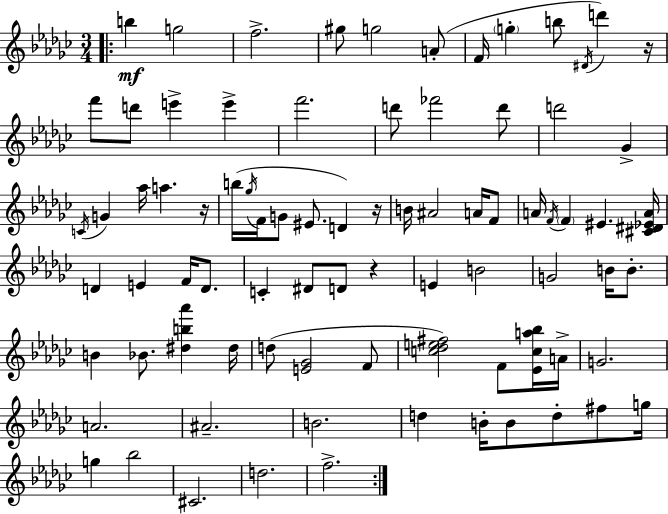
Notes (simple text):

B5/q G5/h F5/h. G#5/e G5/h A4/e F4/s G5/q B5/e {D#4/s} D6/q R/s F6/e D6/e E6/q E6/q F6/h. D6/e Fb6/h D6/e D6/h Gb4/q {C4/s} G4/q Ab5/s A5/q. R/s B5/s {Gb5/s} F4/s G4/e E#4/e. D4/q R/s B4/s A#4/h A4/s F4/e A4/s {F4/s} F4/q E#4/q. [C#4,D#4,Eb4,A4]/s D4/q E4/q F4/s D4/e. C4/q D#4/e D4/e R/q E4/q B4/h G4/h B4/s B4/e. B4/q Bb4/e. [D#5,B5,Ab6]/q D#5/s D5/e [E4,Gb4]/h F4/e [C5,Db5,E5,F#5]/h F4/e [Eb4,C5,A5,Bb5]/s A4/s G4/h. A4/h. A#4/h. B4/h. D5/q B4/s B4/e D5/e F#5/e G5/s G5/q Bb5/h C#4/h. D5/h. F5/h.